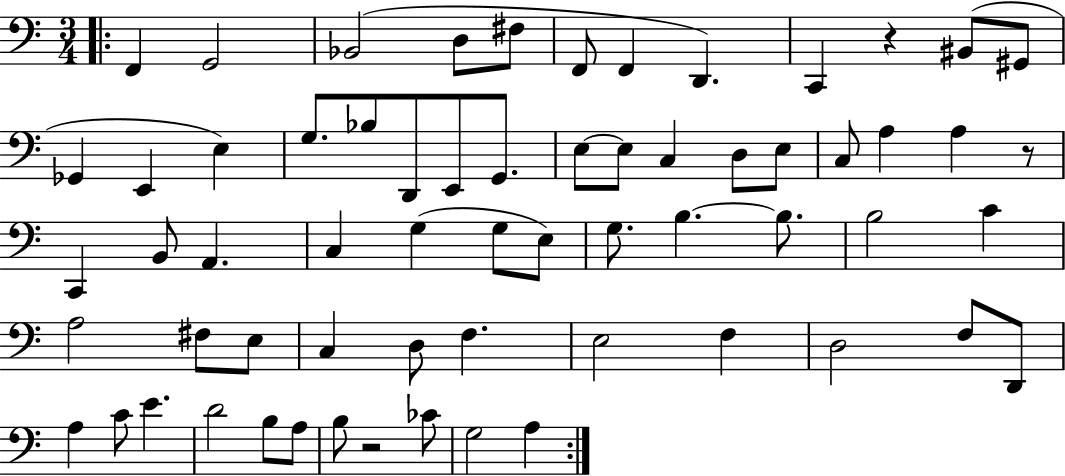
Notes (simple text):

F2/q G2/h Bb2/h D3/e F#3/e F2/e F2/q D2/q. C2/q R/q B#2/e G#2/e Gb2/q E2/q E3/q G3/e. Bb3/e D2/e E2/e G2/e. E3/e E3/e C3/q D3/e E3/e C3/e A3/q A3/q R/e C2/q B2/e A2/q. C3/q G3/q G3/e E3/e G3/e. B3/q. B3/e. B3/h C4/q A3/h F#3/e E3/e C3/q D3/e F3/q. E3/h F3/q D3/h F3/e D2/e A3/q C4/e E4/q. D4/h B3/e A3/e B3/e R/h Cb4/e G3/h A3/q